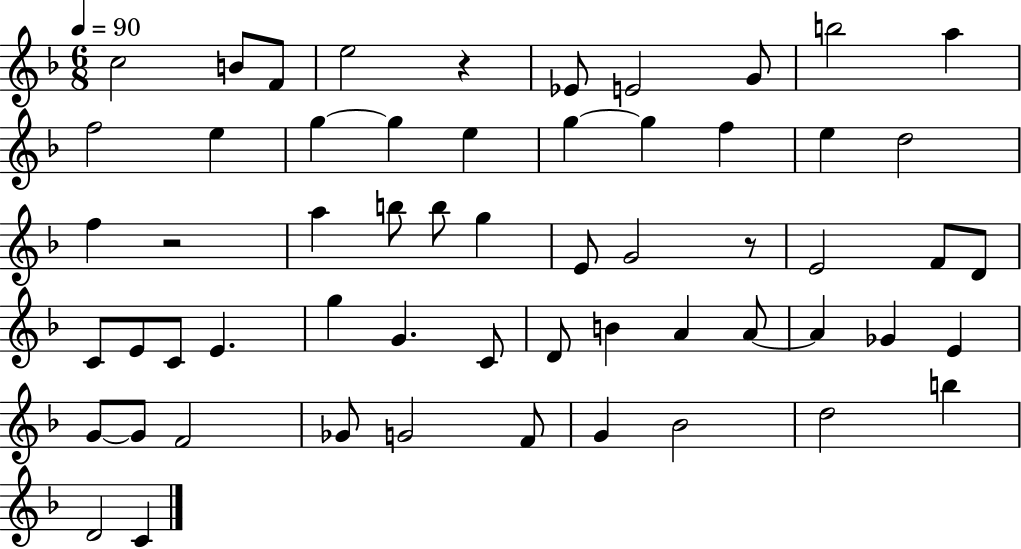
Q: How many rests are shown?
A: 3